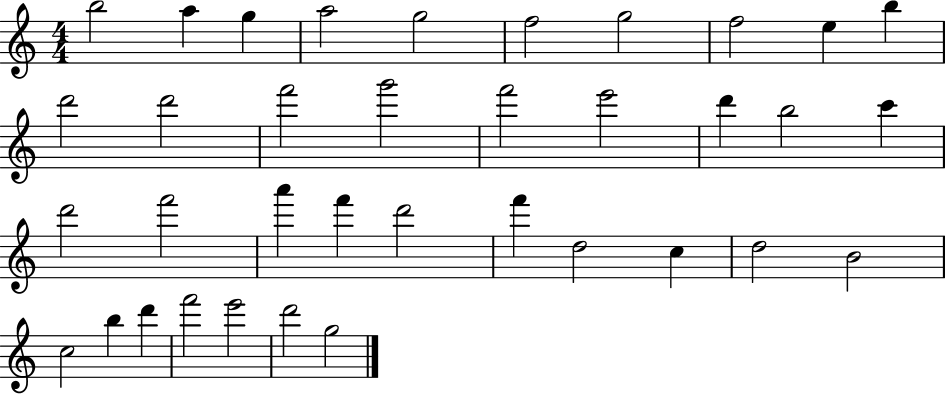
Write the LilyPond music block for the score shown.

{
  \clef treble
  \numericTimeSignature
  \time 4/4
  \key c \major
  b''2 a''4 g''4 | a''2 g''2 | f''2 g''2 | f''2 e''4 b''4 | \break d'''2 d'''2 | f'''2 g'''2 | f'''2 e'''2 | d'''4 b''2 c'''4 | \break d'''2 f'''2 | a'''4 f'''4 d'''2 | f'''4 d''2 c''4 | d''2 b'2 | \break c''2 b''4 d'''4 | f'''2 e'''2 | d'''2 g''2 | \bar "|."
}